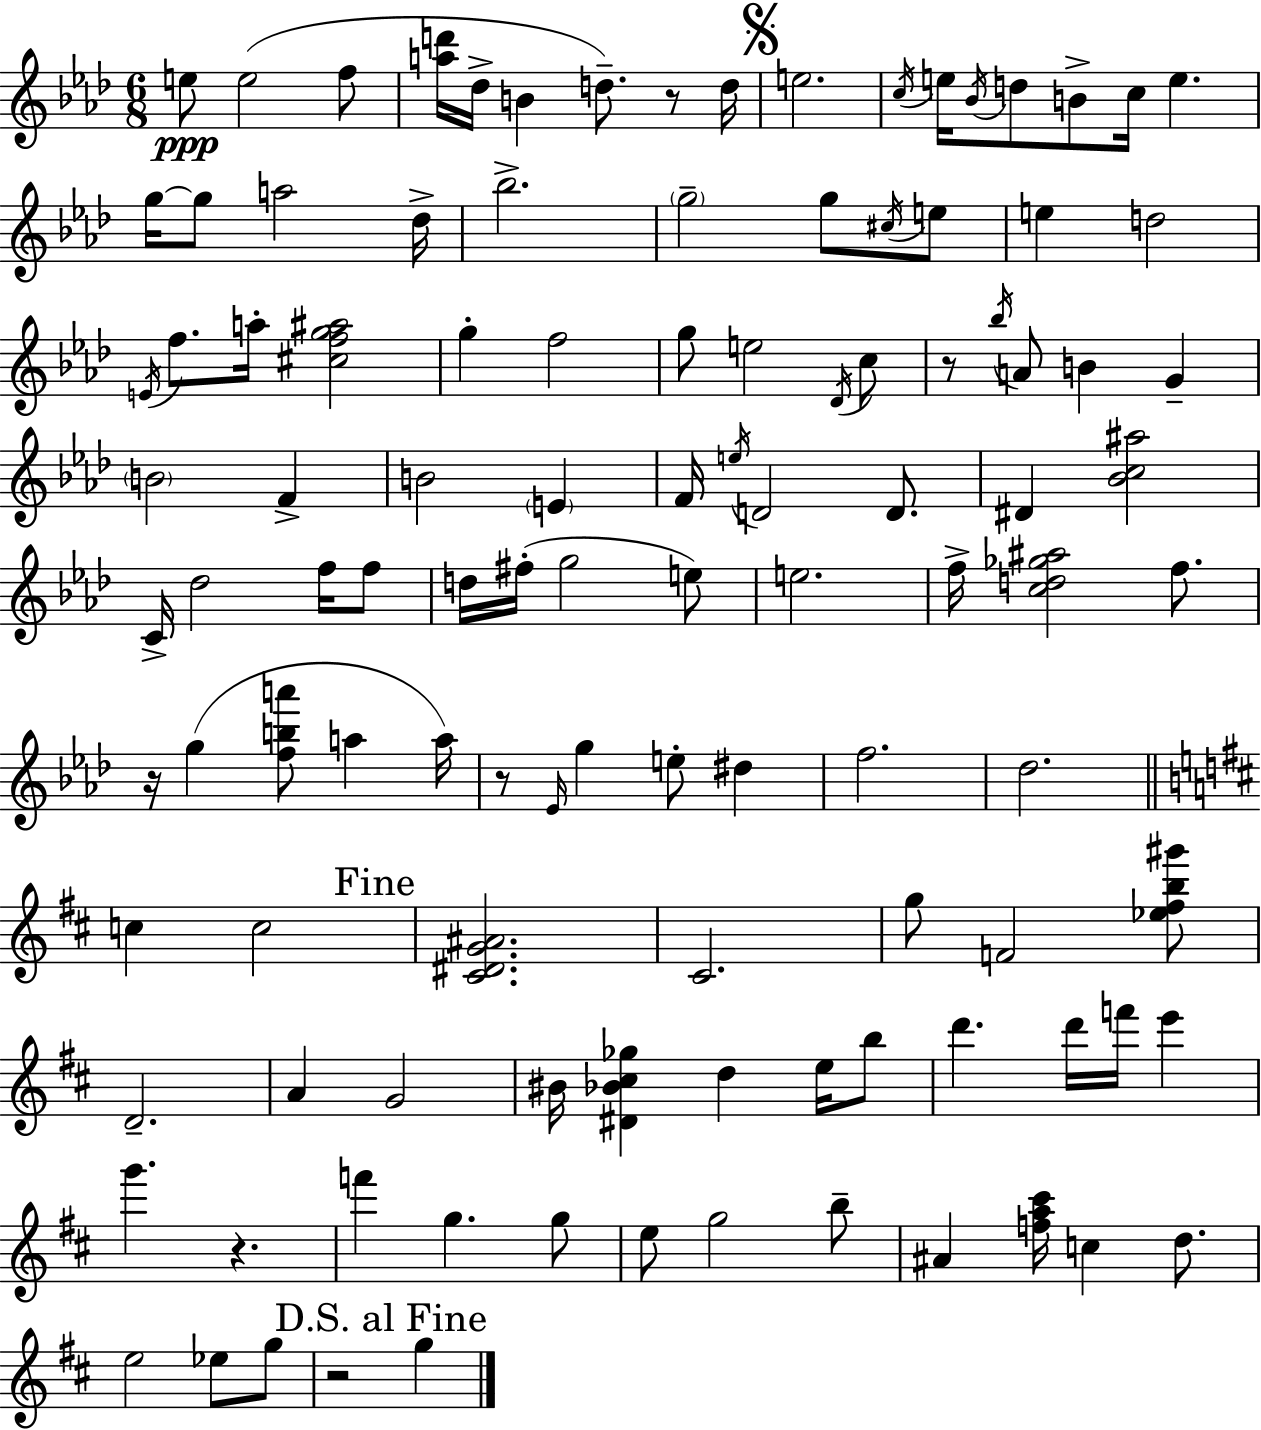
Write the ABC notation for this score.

X:1
T:
M:6/8
L:1/8
K:Ab
!ppp!=e (=e4 f | [=a=d']/2 !accent!_d/2 =B2 !tenuto!=d3/2) z =d/2 !segno!| =e6 | {/c/2} =e/2 {/B/2} =d !accent!=B c/2 =e3 |
g/2- g =a4 !accent!d/2 | !accent!b6 | !tenuto!g4 g {/^c/2} =e | =e2 =d4 |
{/=E/2} f3/2 .=a/2 [^cfg^a]4 | .g2 f4 | g =e4 {/D/2} c | z {/b/2} =A =B2 !tenuto!G2 |
=B4 !accent!F2 | =B4 =E2 | F/2 {/=e/2} =D4 =D3/2 | ^D2 [Bc^a]4 |
!accent!C/2 d4 f/2 f | =d/2 (.^f/2 g4 =e) | =e6 | !accent!f/2 [c=d_g^a]4 f3/2 |
z/2 (g2 [f=b=a'] =a2 =a/2) | z {E/2} g2 .=e ^d2 | f6 | d6 ||
K:Bm
=c2 =c4 "^Fine"| [C^DG^A]6 | C6 | g =F4 [_e^fb^g'] |
!tenuto!D6 | A2 G4 | ^B/2 [^D_Bc_g]2 =d2 e/2 =b | d'3 d'/2 =f'/2 e'2 |
g'3 z3 | =f'2 g3 g | e g4 !tenuto!b | ^A2 [=f=ac']/2 =c2 d3/2 |
e4 _e g | z4 g2 "^D.S. al Fine"|]